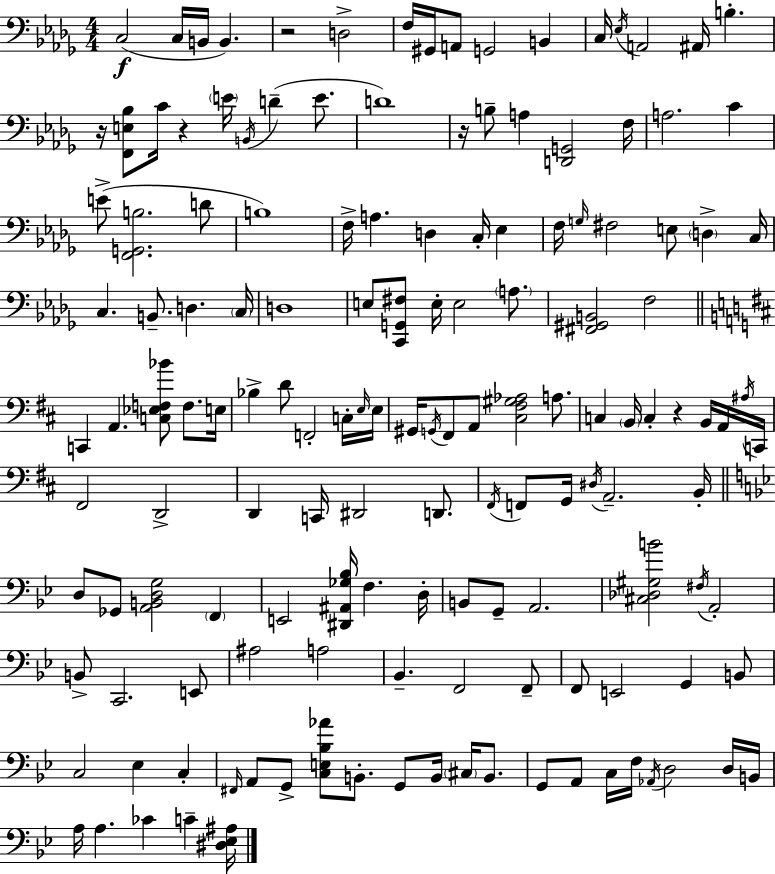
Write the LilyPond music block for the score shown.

{
  \clef bass
  \numericTimeSignature
  \time 4/4
  \key bes \minor
  c2(\f c16 b,16 b,4.) | r2 d2-> | f16 gis,16 a,8 g,2 b,4 | c16 \acciaccatura { ees16 } a,2 ais,16 b4.-. | \break r16 <f, e bes>8 c'16 r4 \parenthesize e'16 \acciaccatura { b,16 }( d'4-- e'8. | d'1) | r16 b8-- a4 <d, g,>2 f16 | a2. c'4 | \break e'8->( <f, g, b>2. d'8 | b1) | f16-> a4. d4 c16-. ees4 | f16 \grace { g16 } fis2 e8 \parenthesize d4-> c16 | \break c4. b,8.-- d4. \parenthesize c16 | d1 | e8 <c, g, fis>8 e16-. e2 \parenthesize a8. | <fis, gis, b,>2 f2 | \break \bar "||" \break \key d \major c,4 a,4. <c ees f bes'>8 f8. e16 | bes4-> d'8 f,2-. c16-. \grace { e16 } e16 | gis,16 \acciaccatura { g,16 } fis,8 a,8 <cis fis gis aes>2 a8. | c4 \parenthesize b,16 c4-. r4 b,16 a,16 \acciaccatura { ais16 } c,16 | \break fis,2 d,2-> | d,4 c,16 dis,2 d,8. | \acciaccatura { fis,16 } f,8 g,16 \acciaccatura { dis16 } a,2.-- b,16-. | \bar "||" \break \key bes \major d8 ges,8 <a, b, d g>2 \parenthesize f,4 | e,2 <dis, ais, ges bes>16 f4. d16-. | b,8 g,8-- a,2. | <cis des gis b'>2 \acciaccatura { fis16 } a,2-. | \break b,8-> c,2. e,8 | ais2 a2 | bes,4.-- f,2 f,8-- | f,8 e,2 g,4 b,8 | \break c2 ees4 c4-. | \grace { fis,16 } a,8 g,8-> <c e bes aes'>8 b,8.-. g,8 b,16 \parenthesize cis16 b,8. | g,8 a,8 c16 f16 \acciaccatura { aes,16 } d2 d16 b,16 | a16 a4. ces'4 c'4-- <dis ees ais>16 | \break \bar "|."
}